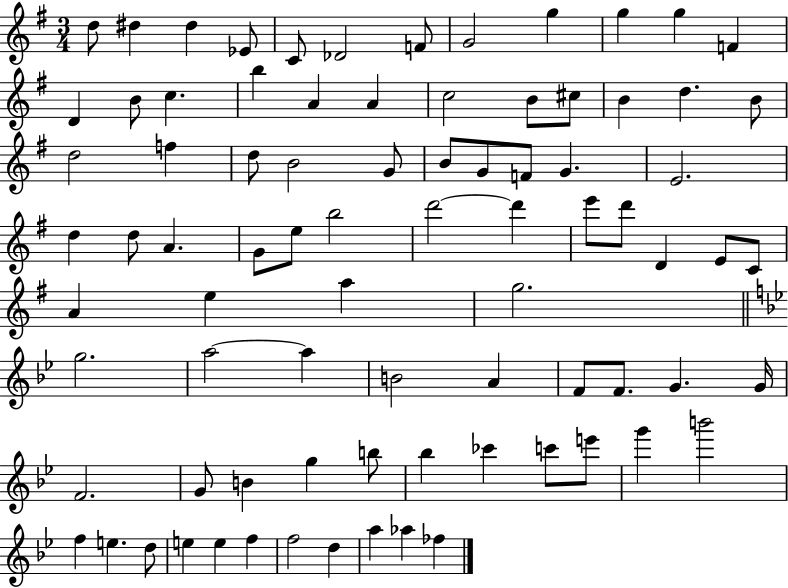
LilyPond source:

{
  \clef treble
  \numericTimeSignature
  \time 3/4
  \key g \major
  d''8 dis''4 dis''4 ees'8 | c'8 des'2 f'8 | g'2 g''4 | g''4 g''4 f'4 | \break d'4 b'8 c''4. | b''4 a'4 a'4 | c''2 b'8 cis''8 | b'4 d''4. b'8 | \break d''2 f''4 | d''8 b'2 g'8 | b'8 g'8 f'8 g'4. | e'2. | \break d''4 d''8 a'4. | g'8 e''8 b''2 | d'''2~ d'''4 | e'''8 d'''8 d'4 e'8 c'8 | \break a'4 e''4 a''4 | g''2. | \bar "||" \break \key bes \major g''2. | a''2~ a''4 | b'2 a'4 | f'8 f'8. g'4. g'16 | \break f'2. | g'8 b'4 g''4 b''8 | bes''4 ces'''4 c'''8 e'''8 | g'''4 b'''2 | \break f''4 e''4. d''8 | e''4 e''4 f''4 | f''2 d''4 | a''4 aes''4 fes''4 | \break \bar "|."
}